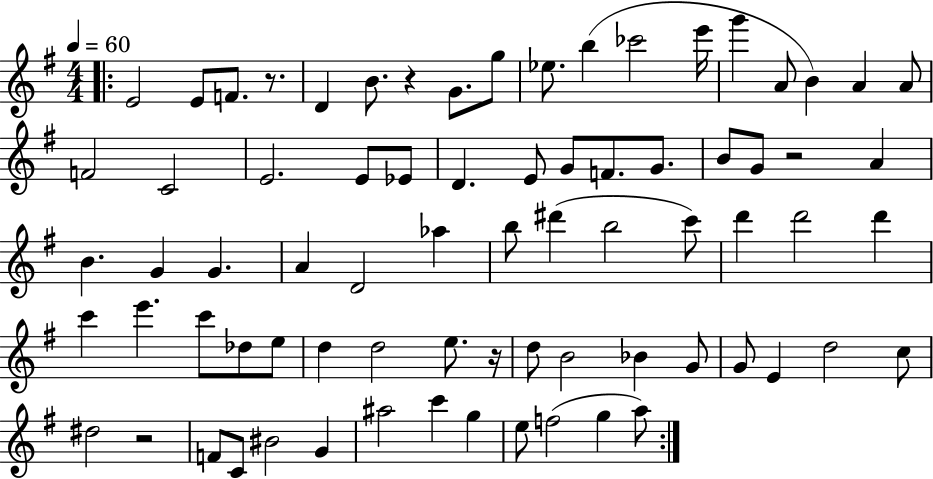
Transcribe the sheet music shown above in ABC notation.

X:1
T:
M:4/4
L:1/8
Q:1/4=60
K:G
|: E4 E =F3/2 z3/2 | D2 B3/2 z2 G3/2 g | _e3/2 (b2 _c'4 =e'/2 | g'2 A B2) A2 A |
=F4 C4 | E6 E _E | D3 E G =F3/2 G3/2 | B G z4 A2 |
B3 G2 G3 | A2 D4 _a2 | b (^d'2 b4 c') | d'2 d'4 d'2 |
c'2 e'3 c' _d e | d2 d4 e3/2 z/2 | d B4 _B2 G | G E2 d4 c |
^d4 z4 | =F C ^B4 G2 | ^a4 c'2 g2 | e (=f4 g2 a) :|